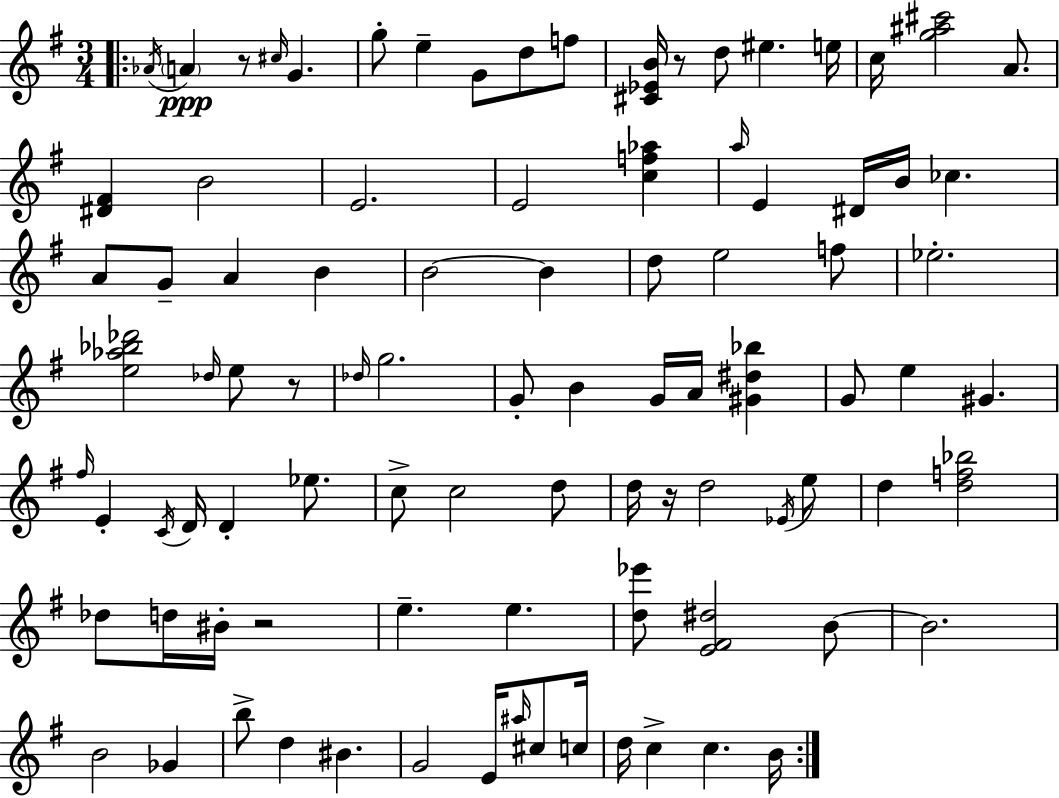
{
  \clef treble
  \numericTimeSignature
  \time 3/4
  \key g \major
  \repeat volta 2 { \bar ".|:" \acciaccatura { aes'16 }\ppp \parenthesize a'4 r8 \grace { cis''16 } g'4. | g''8-. e''4-- g'8 d''8 f''8 | <cis' ees' b'>16 r8 d''8 eis''4. e''16 | c''16 <g'' ais'' cis'''>2 a'8. | \break <dis' fis'>4 b'2 | e'2. | e'2 <c'' f'' aes''>4 | \grace { a''16 } e'4 dis'16 b'16 ces''4. | \break a'8 g'8-- a'4 b'4 | b'2~ b'4 | d''8 e''2 f''8 | ees''2.-. | \break <e'' aes'' bes'' des'''>2 \grace { des''16 } e''8 r8 | \grace { des''16 } g''2. | g'8-. b'4 g'16 a'16 <gis' dis'' bes''>4 | g'8 e''4 gis'4. | \break \grace { fis''16 } e'4-. \acciaccatura { c'16 } d'16 d'4-. ees''8. | c''8-> c''2 d''8 | d''16 r16 d''2 \acciaccatura { ees'16 } e''8 | d''4 <d'' f'' bes''>2 | \break des''8 d''16 bis'16-. r2 | e''4.-- e''4. | <d'' ees'''>8 <e' fis' dis''>2 b'8~ | b'2. | \break b'2 ges'4 | b''8-> d''4 bis'4. | g'2 e'16 \grace { ais''16 } cis''8 c''16 | d''16 c''4-> c''4. b'16 | \break }
}